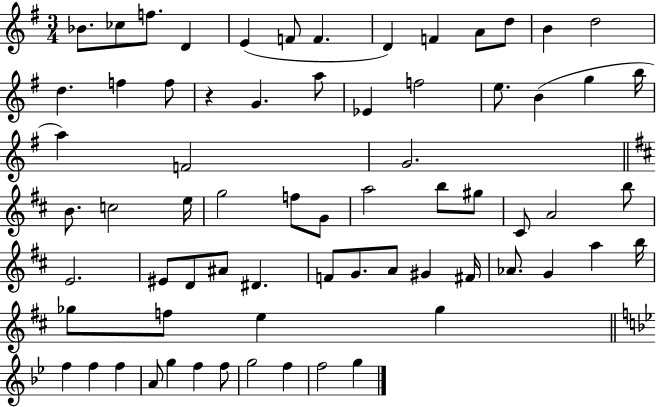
X:1
T:
M:3/4
L:1/8
K:G
_B3/2 _c =f3/2 D2 | (E2 =F =F3 | D2) =F2 A d | B2 d4 |
d3 =f2 =f | z2 G3 a | _E2 =f4 | e3/2 (B2 g2 b/2 |
a2) =F4 | G6 ||
K:D
B3/2 =c4 e/2 | g4 =f G | a4 b ^g | C A4 b |
E6 | ^E D ^A ^D3 | =F G3/2 A ^G2 ^F/2 | _A3/2 G2 =a2 b/2 |
_g =f e2 _g2 ||
K:Bb
f2 f2 f2 | A g2 f2 f | g4 f2 | f4 g2 |]